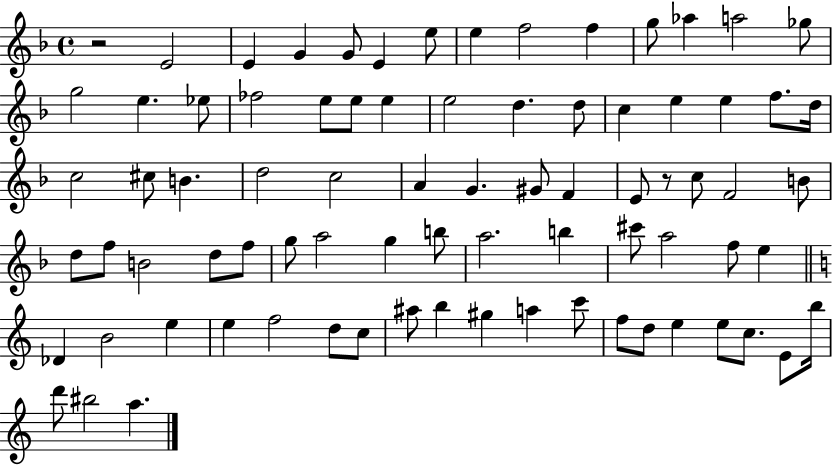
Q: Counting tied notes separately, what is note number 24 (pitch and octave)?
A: C5